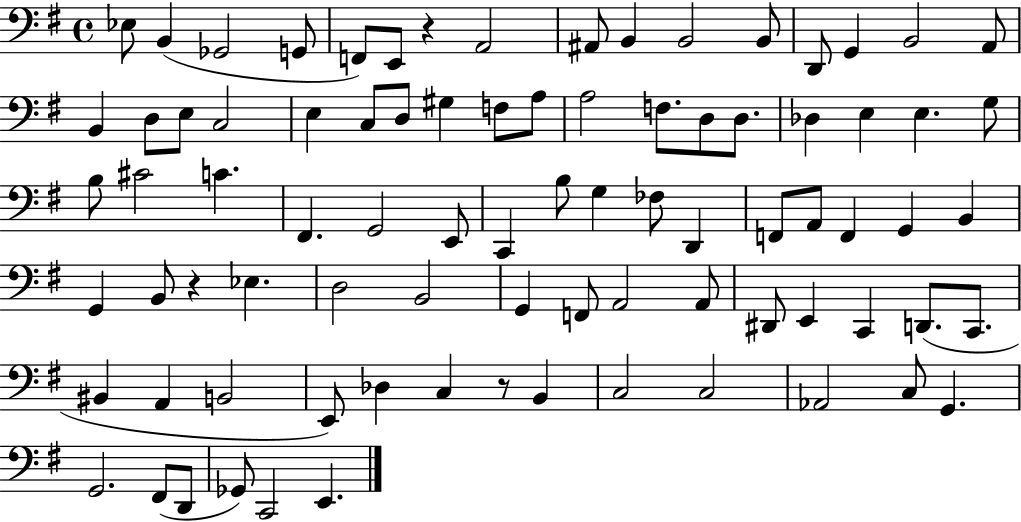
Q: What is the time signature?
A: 4/4